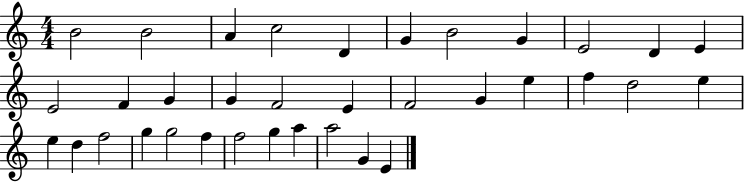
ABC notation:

X:1
T:
M:4/4
L:1/8
K:C
B4 B4 | A2 c4 D2 | G2 B4 G2 | E4 D2 E2 |
E4 F2 G2 | G2 F4 E2 | F4 G2 e2 | f2 d4 e2 |
e2 d2 f4 | g2 g4 f2 | f4 g2 a2 | a4 G2 E2 |]